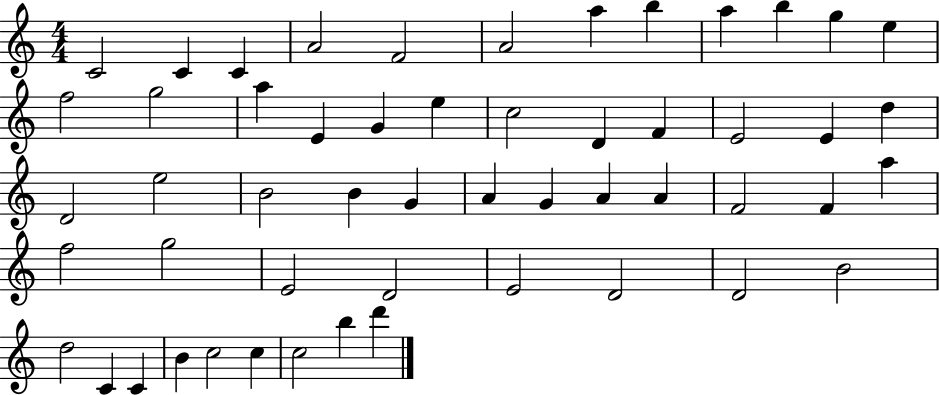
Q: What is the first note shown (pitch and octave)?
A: C4